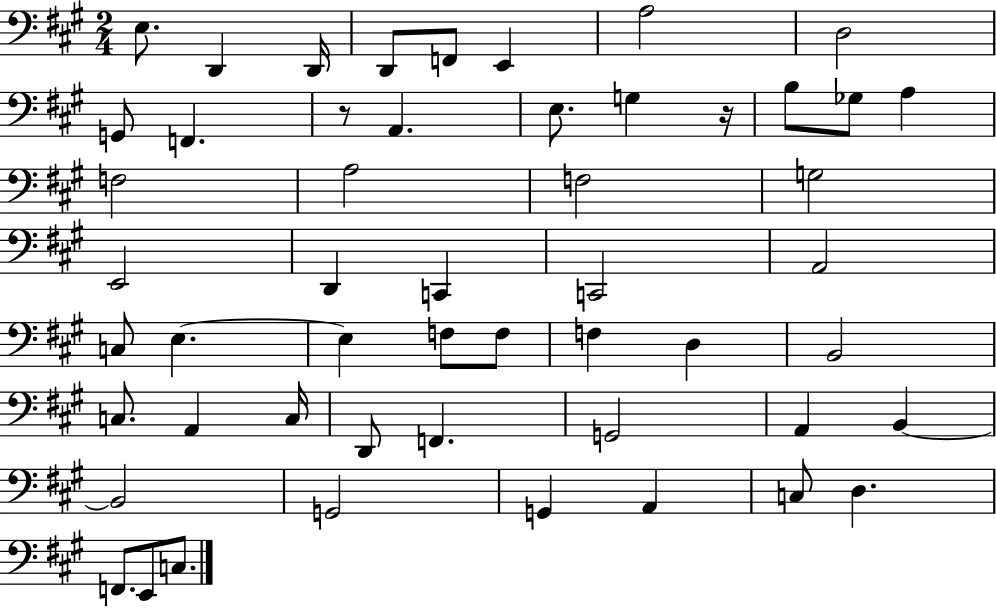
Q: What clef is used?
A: bass